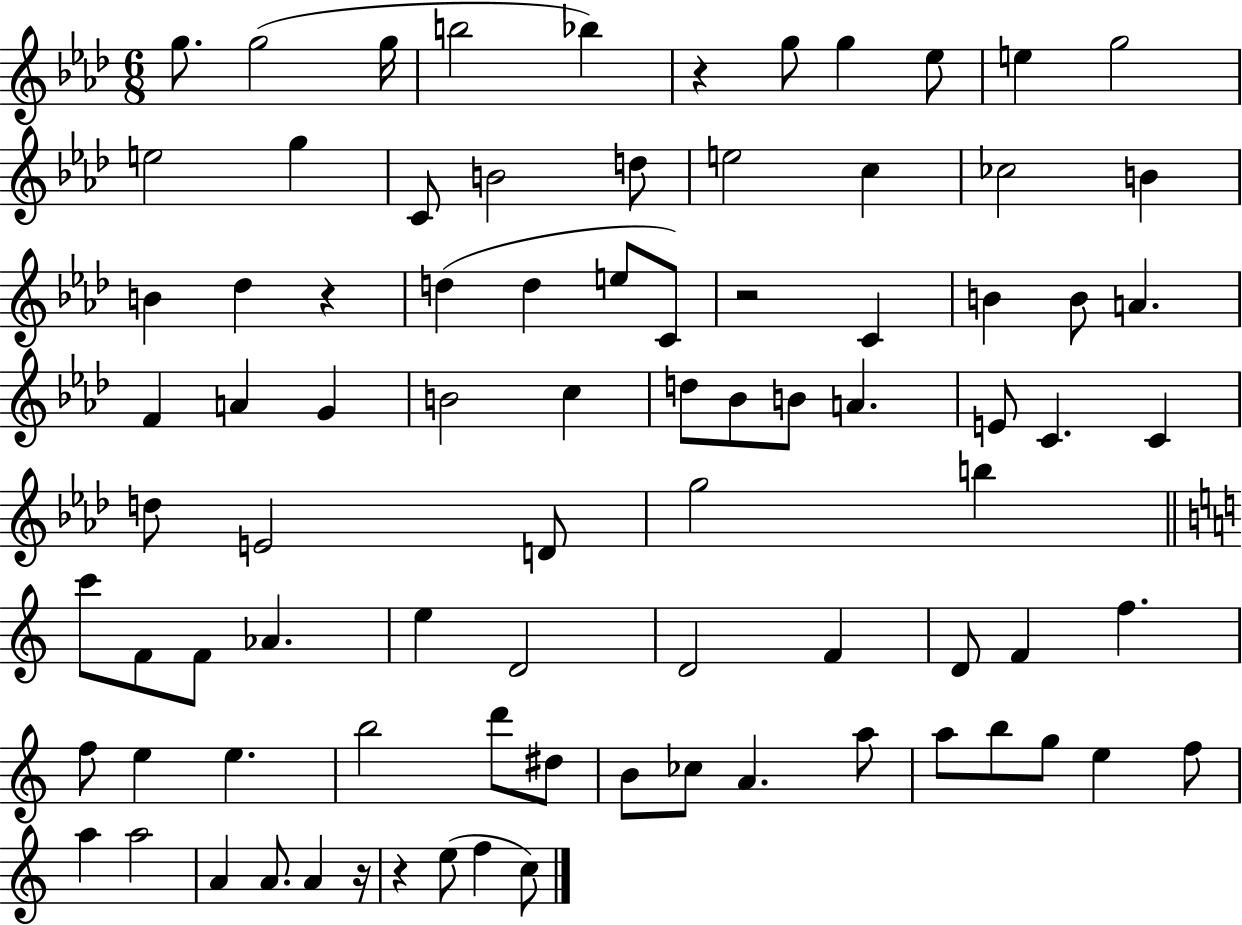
X:1
T:
M:6/8
L:1/8
K:Ab
g3/2 (g4 g/2 | =b4 _b2) | z2 g g2 e | =e2 g4 |
=e4 g2 | C =B4 =d | =e4 c2 | _c4 =B2 |
=B2 d2 z2 | (=d2 =d2 =e C) | z4 C2 | =B2 =B =A3 |
F2 =A2 G2 | =B4 c2 | =d B =B =A3 | =E C3 C2 |
=d =E4 =D | g4 =b2 ||
K:C
c' F F _A3 | e2 D4 | D4 F2 | D F2 f3 |
f e2 e3 | b4 d' ^d | B _c A3 a | a b g e2 f |
a2 a4 | A2 A3/2 A2 z/2 | z2 (e f2 c) |]